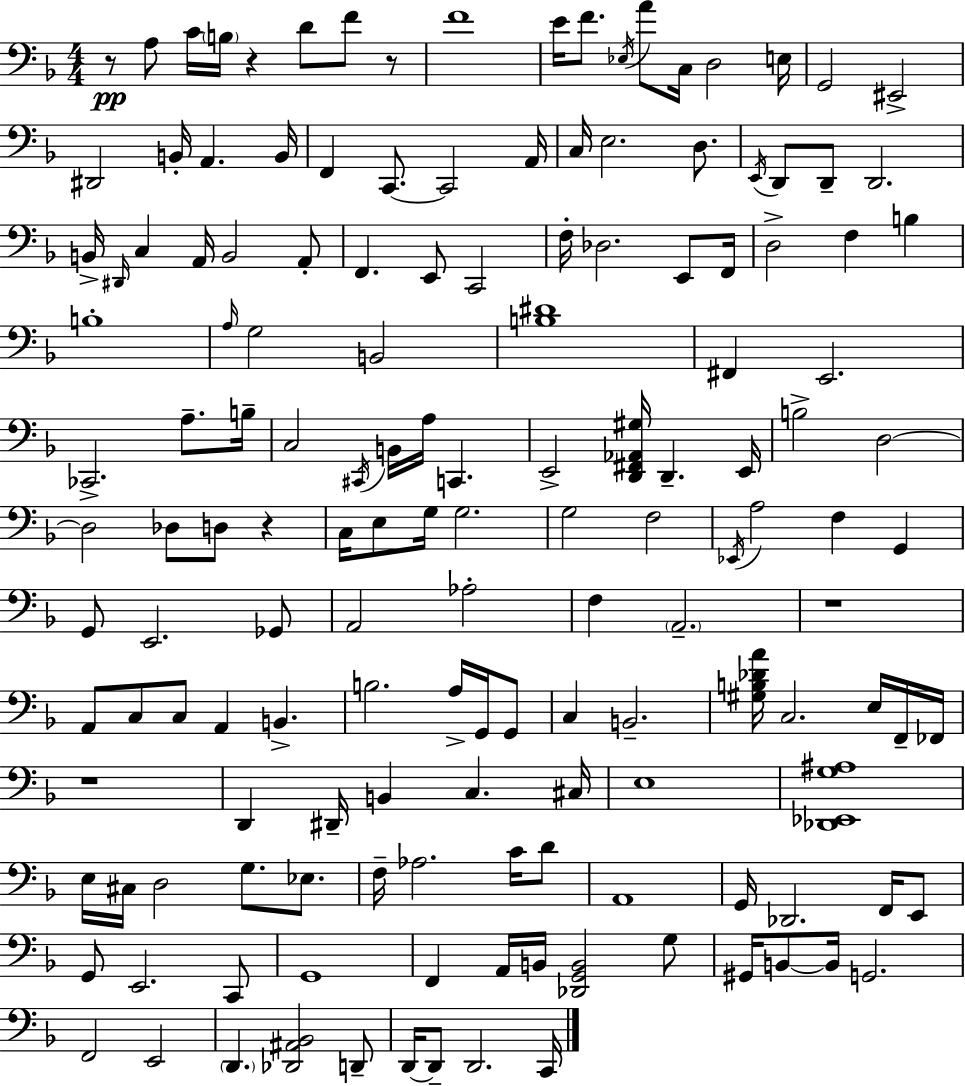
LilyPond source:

{
  \clef bass
  \numericTimeSignature
  \time 4/4
  \key f \major
  r8\pp a8 c'16 \parenthesize b16 r4 d'8 f'8 r8 | f'1 | e'16 f'8. \acciaccatura { ees16 } a'8 c16 d2 e16 | g,2 eis,2-> | \break dis,2 b,16-. a,4. b,16 | f,4 c,8.~ c,2 a,16 | c16 e2. d8. | \acciaccatura { e,16 } d,8 d,8-- d,2. | \break b,16-> \grace { dis,16 } c4 a,16 b,2 a,8-. | f,4. e,8 c,2 | f16-. des2. e,8 f,16 | d2-> f4 b4 | \break b1-. | \grace { a16 } g2 b,2 | <b dis'>1 | fis,4 e,2. | \break ces,2.-> a8.-- b16-- | c2 \acciaccatura { cis,16 } b,16 a16 c,4. | e,2-> <d, fis, aes, gis>16 d,4.-- e,16 | b2-> d2~ | \break d2 des8 d8 r4 | c16 e8 g16 g2. | g2 f2 | \acciaccatura { ees,16 } a2 f4 g,4 | \break g,8 e,2. ges,8 | a,2 aes2-. | f4 \parenthesize a,2.-- | r1 | \break a,8 c8 c8 a,4 b,4.-> | b2. a16-> g,16 g,8 | c4 b,2.-- | <gis b des' a'>16 c2. e16 f,16-- fes,16 | \break r1 | d,4 dis,16-- b,4 c4. cis16 | e1 | <des, ees, g ais>1 | \break e16 cis16 d2 g8. ees8. | f16-- aes2. c'16 d'8 | a,1 | g,16 des,2. f,16 e,8 | \break g,8 e,2. c,8 | g,1 | f,4 a,16 b,16 <des, g, b,>2 g8 | gis,16 b,8~ b,16 g,2. | \break f,2 e,2 | \parenthesize d,4. <des, ais, bes,>2 d,8-- | d,16~ d,8-- d,2. c,16 | \bar "|."
}